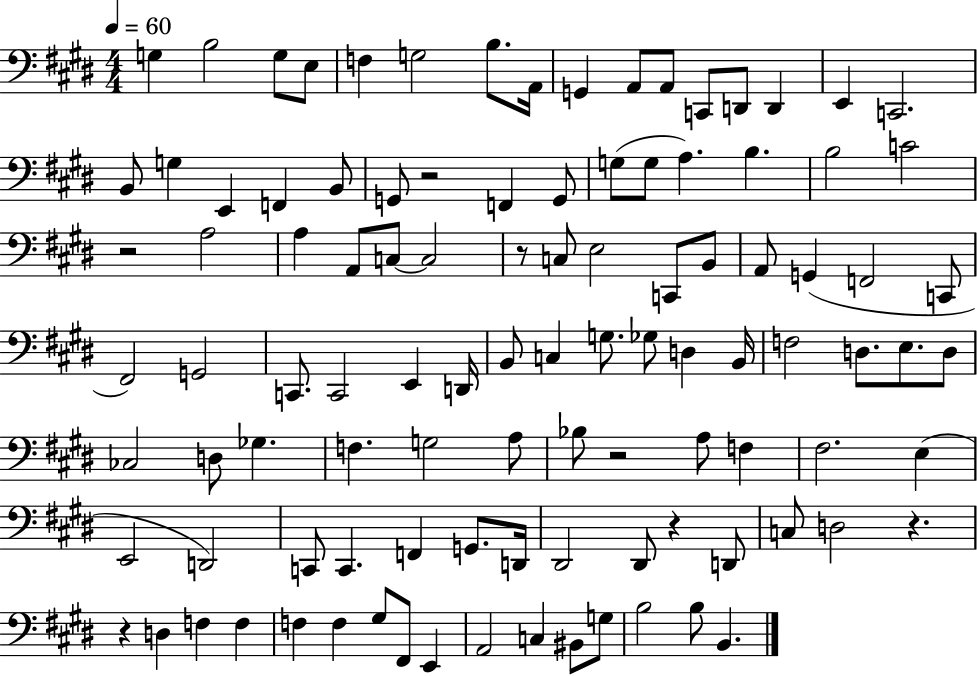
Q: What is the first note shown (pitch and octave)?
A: G3